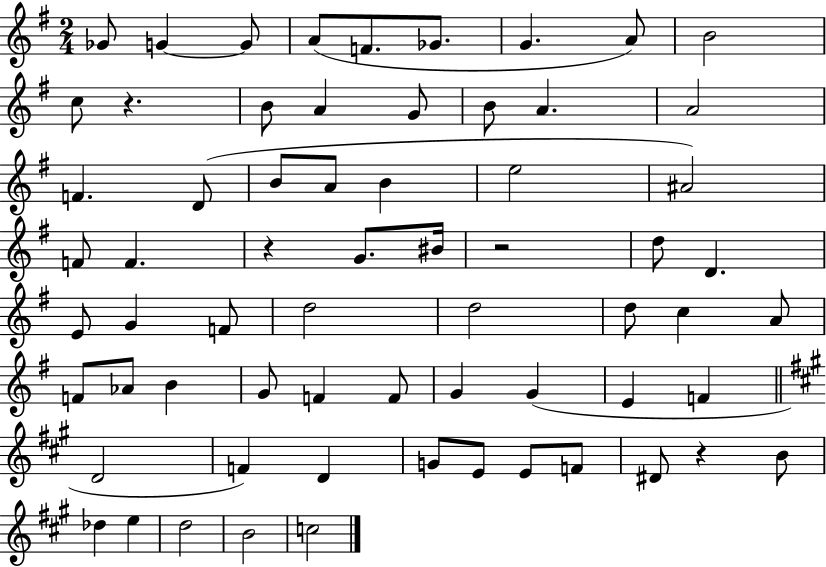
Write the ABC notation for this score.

X:1
T:
M:2/4
L:1/8
K:G
_G =G2- =G | (A =F3/2 _G3/2 | G3 A) | B4 |
c z3 | B A2 G | B A3 | A4 |
=F3 (D | B A B2 | e4 | ^A4) |
=F =F3 | z2 G3/2 ^B/2 | z4 | d D3 |
E G2 =F | d4 | d4 | d c2 A |
=F _A B2 | G =F2 =F | G2 (G2 | E2 =F2 ||
K:A
D4 | =F2) D2 | =G E E =F | ^D z2 B |
_d2 e2 | d4 | B4 | =c4 |]